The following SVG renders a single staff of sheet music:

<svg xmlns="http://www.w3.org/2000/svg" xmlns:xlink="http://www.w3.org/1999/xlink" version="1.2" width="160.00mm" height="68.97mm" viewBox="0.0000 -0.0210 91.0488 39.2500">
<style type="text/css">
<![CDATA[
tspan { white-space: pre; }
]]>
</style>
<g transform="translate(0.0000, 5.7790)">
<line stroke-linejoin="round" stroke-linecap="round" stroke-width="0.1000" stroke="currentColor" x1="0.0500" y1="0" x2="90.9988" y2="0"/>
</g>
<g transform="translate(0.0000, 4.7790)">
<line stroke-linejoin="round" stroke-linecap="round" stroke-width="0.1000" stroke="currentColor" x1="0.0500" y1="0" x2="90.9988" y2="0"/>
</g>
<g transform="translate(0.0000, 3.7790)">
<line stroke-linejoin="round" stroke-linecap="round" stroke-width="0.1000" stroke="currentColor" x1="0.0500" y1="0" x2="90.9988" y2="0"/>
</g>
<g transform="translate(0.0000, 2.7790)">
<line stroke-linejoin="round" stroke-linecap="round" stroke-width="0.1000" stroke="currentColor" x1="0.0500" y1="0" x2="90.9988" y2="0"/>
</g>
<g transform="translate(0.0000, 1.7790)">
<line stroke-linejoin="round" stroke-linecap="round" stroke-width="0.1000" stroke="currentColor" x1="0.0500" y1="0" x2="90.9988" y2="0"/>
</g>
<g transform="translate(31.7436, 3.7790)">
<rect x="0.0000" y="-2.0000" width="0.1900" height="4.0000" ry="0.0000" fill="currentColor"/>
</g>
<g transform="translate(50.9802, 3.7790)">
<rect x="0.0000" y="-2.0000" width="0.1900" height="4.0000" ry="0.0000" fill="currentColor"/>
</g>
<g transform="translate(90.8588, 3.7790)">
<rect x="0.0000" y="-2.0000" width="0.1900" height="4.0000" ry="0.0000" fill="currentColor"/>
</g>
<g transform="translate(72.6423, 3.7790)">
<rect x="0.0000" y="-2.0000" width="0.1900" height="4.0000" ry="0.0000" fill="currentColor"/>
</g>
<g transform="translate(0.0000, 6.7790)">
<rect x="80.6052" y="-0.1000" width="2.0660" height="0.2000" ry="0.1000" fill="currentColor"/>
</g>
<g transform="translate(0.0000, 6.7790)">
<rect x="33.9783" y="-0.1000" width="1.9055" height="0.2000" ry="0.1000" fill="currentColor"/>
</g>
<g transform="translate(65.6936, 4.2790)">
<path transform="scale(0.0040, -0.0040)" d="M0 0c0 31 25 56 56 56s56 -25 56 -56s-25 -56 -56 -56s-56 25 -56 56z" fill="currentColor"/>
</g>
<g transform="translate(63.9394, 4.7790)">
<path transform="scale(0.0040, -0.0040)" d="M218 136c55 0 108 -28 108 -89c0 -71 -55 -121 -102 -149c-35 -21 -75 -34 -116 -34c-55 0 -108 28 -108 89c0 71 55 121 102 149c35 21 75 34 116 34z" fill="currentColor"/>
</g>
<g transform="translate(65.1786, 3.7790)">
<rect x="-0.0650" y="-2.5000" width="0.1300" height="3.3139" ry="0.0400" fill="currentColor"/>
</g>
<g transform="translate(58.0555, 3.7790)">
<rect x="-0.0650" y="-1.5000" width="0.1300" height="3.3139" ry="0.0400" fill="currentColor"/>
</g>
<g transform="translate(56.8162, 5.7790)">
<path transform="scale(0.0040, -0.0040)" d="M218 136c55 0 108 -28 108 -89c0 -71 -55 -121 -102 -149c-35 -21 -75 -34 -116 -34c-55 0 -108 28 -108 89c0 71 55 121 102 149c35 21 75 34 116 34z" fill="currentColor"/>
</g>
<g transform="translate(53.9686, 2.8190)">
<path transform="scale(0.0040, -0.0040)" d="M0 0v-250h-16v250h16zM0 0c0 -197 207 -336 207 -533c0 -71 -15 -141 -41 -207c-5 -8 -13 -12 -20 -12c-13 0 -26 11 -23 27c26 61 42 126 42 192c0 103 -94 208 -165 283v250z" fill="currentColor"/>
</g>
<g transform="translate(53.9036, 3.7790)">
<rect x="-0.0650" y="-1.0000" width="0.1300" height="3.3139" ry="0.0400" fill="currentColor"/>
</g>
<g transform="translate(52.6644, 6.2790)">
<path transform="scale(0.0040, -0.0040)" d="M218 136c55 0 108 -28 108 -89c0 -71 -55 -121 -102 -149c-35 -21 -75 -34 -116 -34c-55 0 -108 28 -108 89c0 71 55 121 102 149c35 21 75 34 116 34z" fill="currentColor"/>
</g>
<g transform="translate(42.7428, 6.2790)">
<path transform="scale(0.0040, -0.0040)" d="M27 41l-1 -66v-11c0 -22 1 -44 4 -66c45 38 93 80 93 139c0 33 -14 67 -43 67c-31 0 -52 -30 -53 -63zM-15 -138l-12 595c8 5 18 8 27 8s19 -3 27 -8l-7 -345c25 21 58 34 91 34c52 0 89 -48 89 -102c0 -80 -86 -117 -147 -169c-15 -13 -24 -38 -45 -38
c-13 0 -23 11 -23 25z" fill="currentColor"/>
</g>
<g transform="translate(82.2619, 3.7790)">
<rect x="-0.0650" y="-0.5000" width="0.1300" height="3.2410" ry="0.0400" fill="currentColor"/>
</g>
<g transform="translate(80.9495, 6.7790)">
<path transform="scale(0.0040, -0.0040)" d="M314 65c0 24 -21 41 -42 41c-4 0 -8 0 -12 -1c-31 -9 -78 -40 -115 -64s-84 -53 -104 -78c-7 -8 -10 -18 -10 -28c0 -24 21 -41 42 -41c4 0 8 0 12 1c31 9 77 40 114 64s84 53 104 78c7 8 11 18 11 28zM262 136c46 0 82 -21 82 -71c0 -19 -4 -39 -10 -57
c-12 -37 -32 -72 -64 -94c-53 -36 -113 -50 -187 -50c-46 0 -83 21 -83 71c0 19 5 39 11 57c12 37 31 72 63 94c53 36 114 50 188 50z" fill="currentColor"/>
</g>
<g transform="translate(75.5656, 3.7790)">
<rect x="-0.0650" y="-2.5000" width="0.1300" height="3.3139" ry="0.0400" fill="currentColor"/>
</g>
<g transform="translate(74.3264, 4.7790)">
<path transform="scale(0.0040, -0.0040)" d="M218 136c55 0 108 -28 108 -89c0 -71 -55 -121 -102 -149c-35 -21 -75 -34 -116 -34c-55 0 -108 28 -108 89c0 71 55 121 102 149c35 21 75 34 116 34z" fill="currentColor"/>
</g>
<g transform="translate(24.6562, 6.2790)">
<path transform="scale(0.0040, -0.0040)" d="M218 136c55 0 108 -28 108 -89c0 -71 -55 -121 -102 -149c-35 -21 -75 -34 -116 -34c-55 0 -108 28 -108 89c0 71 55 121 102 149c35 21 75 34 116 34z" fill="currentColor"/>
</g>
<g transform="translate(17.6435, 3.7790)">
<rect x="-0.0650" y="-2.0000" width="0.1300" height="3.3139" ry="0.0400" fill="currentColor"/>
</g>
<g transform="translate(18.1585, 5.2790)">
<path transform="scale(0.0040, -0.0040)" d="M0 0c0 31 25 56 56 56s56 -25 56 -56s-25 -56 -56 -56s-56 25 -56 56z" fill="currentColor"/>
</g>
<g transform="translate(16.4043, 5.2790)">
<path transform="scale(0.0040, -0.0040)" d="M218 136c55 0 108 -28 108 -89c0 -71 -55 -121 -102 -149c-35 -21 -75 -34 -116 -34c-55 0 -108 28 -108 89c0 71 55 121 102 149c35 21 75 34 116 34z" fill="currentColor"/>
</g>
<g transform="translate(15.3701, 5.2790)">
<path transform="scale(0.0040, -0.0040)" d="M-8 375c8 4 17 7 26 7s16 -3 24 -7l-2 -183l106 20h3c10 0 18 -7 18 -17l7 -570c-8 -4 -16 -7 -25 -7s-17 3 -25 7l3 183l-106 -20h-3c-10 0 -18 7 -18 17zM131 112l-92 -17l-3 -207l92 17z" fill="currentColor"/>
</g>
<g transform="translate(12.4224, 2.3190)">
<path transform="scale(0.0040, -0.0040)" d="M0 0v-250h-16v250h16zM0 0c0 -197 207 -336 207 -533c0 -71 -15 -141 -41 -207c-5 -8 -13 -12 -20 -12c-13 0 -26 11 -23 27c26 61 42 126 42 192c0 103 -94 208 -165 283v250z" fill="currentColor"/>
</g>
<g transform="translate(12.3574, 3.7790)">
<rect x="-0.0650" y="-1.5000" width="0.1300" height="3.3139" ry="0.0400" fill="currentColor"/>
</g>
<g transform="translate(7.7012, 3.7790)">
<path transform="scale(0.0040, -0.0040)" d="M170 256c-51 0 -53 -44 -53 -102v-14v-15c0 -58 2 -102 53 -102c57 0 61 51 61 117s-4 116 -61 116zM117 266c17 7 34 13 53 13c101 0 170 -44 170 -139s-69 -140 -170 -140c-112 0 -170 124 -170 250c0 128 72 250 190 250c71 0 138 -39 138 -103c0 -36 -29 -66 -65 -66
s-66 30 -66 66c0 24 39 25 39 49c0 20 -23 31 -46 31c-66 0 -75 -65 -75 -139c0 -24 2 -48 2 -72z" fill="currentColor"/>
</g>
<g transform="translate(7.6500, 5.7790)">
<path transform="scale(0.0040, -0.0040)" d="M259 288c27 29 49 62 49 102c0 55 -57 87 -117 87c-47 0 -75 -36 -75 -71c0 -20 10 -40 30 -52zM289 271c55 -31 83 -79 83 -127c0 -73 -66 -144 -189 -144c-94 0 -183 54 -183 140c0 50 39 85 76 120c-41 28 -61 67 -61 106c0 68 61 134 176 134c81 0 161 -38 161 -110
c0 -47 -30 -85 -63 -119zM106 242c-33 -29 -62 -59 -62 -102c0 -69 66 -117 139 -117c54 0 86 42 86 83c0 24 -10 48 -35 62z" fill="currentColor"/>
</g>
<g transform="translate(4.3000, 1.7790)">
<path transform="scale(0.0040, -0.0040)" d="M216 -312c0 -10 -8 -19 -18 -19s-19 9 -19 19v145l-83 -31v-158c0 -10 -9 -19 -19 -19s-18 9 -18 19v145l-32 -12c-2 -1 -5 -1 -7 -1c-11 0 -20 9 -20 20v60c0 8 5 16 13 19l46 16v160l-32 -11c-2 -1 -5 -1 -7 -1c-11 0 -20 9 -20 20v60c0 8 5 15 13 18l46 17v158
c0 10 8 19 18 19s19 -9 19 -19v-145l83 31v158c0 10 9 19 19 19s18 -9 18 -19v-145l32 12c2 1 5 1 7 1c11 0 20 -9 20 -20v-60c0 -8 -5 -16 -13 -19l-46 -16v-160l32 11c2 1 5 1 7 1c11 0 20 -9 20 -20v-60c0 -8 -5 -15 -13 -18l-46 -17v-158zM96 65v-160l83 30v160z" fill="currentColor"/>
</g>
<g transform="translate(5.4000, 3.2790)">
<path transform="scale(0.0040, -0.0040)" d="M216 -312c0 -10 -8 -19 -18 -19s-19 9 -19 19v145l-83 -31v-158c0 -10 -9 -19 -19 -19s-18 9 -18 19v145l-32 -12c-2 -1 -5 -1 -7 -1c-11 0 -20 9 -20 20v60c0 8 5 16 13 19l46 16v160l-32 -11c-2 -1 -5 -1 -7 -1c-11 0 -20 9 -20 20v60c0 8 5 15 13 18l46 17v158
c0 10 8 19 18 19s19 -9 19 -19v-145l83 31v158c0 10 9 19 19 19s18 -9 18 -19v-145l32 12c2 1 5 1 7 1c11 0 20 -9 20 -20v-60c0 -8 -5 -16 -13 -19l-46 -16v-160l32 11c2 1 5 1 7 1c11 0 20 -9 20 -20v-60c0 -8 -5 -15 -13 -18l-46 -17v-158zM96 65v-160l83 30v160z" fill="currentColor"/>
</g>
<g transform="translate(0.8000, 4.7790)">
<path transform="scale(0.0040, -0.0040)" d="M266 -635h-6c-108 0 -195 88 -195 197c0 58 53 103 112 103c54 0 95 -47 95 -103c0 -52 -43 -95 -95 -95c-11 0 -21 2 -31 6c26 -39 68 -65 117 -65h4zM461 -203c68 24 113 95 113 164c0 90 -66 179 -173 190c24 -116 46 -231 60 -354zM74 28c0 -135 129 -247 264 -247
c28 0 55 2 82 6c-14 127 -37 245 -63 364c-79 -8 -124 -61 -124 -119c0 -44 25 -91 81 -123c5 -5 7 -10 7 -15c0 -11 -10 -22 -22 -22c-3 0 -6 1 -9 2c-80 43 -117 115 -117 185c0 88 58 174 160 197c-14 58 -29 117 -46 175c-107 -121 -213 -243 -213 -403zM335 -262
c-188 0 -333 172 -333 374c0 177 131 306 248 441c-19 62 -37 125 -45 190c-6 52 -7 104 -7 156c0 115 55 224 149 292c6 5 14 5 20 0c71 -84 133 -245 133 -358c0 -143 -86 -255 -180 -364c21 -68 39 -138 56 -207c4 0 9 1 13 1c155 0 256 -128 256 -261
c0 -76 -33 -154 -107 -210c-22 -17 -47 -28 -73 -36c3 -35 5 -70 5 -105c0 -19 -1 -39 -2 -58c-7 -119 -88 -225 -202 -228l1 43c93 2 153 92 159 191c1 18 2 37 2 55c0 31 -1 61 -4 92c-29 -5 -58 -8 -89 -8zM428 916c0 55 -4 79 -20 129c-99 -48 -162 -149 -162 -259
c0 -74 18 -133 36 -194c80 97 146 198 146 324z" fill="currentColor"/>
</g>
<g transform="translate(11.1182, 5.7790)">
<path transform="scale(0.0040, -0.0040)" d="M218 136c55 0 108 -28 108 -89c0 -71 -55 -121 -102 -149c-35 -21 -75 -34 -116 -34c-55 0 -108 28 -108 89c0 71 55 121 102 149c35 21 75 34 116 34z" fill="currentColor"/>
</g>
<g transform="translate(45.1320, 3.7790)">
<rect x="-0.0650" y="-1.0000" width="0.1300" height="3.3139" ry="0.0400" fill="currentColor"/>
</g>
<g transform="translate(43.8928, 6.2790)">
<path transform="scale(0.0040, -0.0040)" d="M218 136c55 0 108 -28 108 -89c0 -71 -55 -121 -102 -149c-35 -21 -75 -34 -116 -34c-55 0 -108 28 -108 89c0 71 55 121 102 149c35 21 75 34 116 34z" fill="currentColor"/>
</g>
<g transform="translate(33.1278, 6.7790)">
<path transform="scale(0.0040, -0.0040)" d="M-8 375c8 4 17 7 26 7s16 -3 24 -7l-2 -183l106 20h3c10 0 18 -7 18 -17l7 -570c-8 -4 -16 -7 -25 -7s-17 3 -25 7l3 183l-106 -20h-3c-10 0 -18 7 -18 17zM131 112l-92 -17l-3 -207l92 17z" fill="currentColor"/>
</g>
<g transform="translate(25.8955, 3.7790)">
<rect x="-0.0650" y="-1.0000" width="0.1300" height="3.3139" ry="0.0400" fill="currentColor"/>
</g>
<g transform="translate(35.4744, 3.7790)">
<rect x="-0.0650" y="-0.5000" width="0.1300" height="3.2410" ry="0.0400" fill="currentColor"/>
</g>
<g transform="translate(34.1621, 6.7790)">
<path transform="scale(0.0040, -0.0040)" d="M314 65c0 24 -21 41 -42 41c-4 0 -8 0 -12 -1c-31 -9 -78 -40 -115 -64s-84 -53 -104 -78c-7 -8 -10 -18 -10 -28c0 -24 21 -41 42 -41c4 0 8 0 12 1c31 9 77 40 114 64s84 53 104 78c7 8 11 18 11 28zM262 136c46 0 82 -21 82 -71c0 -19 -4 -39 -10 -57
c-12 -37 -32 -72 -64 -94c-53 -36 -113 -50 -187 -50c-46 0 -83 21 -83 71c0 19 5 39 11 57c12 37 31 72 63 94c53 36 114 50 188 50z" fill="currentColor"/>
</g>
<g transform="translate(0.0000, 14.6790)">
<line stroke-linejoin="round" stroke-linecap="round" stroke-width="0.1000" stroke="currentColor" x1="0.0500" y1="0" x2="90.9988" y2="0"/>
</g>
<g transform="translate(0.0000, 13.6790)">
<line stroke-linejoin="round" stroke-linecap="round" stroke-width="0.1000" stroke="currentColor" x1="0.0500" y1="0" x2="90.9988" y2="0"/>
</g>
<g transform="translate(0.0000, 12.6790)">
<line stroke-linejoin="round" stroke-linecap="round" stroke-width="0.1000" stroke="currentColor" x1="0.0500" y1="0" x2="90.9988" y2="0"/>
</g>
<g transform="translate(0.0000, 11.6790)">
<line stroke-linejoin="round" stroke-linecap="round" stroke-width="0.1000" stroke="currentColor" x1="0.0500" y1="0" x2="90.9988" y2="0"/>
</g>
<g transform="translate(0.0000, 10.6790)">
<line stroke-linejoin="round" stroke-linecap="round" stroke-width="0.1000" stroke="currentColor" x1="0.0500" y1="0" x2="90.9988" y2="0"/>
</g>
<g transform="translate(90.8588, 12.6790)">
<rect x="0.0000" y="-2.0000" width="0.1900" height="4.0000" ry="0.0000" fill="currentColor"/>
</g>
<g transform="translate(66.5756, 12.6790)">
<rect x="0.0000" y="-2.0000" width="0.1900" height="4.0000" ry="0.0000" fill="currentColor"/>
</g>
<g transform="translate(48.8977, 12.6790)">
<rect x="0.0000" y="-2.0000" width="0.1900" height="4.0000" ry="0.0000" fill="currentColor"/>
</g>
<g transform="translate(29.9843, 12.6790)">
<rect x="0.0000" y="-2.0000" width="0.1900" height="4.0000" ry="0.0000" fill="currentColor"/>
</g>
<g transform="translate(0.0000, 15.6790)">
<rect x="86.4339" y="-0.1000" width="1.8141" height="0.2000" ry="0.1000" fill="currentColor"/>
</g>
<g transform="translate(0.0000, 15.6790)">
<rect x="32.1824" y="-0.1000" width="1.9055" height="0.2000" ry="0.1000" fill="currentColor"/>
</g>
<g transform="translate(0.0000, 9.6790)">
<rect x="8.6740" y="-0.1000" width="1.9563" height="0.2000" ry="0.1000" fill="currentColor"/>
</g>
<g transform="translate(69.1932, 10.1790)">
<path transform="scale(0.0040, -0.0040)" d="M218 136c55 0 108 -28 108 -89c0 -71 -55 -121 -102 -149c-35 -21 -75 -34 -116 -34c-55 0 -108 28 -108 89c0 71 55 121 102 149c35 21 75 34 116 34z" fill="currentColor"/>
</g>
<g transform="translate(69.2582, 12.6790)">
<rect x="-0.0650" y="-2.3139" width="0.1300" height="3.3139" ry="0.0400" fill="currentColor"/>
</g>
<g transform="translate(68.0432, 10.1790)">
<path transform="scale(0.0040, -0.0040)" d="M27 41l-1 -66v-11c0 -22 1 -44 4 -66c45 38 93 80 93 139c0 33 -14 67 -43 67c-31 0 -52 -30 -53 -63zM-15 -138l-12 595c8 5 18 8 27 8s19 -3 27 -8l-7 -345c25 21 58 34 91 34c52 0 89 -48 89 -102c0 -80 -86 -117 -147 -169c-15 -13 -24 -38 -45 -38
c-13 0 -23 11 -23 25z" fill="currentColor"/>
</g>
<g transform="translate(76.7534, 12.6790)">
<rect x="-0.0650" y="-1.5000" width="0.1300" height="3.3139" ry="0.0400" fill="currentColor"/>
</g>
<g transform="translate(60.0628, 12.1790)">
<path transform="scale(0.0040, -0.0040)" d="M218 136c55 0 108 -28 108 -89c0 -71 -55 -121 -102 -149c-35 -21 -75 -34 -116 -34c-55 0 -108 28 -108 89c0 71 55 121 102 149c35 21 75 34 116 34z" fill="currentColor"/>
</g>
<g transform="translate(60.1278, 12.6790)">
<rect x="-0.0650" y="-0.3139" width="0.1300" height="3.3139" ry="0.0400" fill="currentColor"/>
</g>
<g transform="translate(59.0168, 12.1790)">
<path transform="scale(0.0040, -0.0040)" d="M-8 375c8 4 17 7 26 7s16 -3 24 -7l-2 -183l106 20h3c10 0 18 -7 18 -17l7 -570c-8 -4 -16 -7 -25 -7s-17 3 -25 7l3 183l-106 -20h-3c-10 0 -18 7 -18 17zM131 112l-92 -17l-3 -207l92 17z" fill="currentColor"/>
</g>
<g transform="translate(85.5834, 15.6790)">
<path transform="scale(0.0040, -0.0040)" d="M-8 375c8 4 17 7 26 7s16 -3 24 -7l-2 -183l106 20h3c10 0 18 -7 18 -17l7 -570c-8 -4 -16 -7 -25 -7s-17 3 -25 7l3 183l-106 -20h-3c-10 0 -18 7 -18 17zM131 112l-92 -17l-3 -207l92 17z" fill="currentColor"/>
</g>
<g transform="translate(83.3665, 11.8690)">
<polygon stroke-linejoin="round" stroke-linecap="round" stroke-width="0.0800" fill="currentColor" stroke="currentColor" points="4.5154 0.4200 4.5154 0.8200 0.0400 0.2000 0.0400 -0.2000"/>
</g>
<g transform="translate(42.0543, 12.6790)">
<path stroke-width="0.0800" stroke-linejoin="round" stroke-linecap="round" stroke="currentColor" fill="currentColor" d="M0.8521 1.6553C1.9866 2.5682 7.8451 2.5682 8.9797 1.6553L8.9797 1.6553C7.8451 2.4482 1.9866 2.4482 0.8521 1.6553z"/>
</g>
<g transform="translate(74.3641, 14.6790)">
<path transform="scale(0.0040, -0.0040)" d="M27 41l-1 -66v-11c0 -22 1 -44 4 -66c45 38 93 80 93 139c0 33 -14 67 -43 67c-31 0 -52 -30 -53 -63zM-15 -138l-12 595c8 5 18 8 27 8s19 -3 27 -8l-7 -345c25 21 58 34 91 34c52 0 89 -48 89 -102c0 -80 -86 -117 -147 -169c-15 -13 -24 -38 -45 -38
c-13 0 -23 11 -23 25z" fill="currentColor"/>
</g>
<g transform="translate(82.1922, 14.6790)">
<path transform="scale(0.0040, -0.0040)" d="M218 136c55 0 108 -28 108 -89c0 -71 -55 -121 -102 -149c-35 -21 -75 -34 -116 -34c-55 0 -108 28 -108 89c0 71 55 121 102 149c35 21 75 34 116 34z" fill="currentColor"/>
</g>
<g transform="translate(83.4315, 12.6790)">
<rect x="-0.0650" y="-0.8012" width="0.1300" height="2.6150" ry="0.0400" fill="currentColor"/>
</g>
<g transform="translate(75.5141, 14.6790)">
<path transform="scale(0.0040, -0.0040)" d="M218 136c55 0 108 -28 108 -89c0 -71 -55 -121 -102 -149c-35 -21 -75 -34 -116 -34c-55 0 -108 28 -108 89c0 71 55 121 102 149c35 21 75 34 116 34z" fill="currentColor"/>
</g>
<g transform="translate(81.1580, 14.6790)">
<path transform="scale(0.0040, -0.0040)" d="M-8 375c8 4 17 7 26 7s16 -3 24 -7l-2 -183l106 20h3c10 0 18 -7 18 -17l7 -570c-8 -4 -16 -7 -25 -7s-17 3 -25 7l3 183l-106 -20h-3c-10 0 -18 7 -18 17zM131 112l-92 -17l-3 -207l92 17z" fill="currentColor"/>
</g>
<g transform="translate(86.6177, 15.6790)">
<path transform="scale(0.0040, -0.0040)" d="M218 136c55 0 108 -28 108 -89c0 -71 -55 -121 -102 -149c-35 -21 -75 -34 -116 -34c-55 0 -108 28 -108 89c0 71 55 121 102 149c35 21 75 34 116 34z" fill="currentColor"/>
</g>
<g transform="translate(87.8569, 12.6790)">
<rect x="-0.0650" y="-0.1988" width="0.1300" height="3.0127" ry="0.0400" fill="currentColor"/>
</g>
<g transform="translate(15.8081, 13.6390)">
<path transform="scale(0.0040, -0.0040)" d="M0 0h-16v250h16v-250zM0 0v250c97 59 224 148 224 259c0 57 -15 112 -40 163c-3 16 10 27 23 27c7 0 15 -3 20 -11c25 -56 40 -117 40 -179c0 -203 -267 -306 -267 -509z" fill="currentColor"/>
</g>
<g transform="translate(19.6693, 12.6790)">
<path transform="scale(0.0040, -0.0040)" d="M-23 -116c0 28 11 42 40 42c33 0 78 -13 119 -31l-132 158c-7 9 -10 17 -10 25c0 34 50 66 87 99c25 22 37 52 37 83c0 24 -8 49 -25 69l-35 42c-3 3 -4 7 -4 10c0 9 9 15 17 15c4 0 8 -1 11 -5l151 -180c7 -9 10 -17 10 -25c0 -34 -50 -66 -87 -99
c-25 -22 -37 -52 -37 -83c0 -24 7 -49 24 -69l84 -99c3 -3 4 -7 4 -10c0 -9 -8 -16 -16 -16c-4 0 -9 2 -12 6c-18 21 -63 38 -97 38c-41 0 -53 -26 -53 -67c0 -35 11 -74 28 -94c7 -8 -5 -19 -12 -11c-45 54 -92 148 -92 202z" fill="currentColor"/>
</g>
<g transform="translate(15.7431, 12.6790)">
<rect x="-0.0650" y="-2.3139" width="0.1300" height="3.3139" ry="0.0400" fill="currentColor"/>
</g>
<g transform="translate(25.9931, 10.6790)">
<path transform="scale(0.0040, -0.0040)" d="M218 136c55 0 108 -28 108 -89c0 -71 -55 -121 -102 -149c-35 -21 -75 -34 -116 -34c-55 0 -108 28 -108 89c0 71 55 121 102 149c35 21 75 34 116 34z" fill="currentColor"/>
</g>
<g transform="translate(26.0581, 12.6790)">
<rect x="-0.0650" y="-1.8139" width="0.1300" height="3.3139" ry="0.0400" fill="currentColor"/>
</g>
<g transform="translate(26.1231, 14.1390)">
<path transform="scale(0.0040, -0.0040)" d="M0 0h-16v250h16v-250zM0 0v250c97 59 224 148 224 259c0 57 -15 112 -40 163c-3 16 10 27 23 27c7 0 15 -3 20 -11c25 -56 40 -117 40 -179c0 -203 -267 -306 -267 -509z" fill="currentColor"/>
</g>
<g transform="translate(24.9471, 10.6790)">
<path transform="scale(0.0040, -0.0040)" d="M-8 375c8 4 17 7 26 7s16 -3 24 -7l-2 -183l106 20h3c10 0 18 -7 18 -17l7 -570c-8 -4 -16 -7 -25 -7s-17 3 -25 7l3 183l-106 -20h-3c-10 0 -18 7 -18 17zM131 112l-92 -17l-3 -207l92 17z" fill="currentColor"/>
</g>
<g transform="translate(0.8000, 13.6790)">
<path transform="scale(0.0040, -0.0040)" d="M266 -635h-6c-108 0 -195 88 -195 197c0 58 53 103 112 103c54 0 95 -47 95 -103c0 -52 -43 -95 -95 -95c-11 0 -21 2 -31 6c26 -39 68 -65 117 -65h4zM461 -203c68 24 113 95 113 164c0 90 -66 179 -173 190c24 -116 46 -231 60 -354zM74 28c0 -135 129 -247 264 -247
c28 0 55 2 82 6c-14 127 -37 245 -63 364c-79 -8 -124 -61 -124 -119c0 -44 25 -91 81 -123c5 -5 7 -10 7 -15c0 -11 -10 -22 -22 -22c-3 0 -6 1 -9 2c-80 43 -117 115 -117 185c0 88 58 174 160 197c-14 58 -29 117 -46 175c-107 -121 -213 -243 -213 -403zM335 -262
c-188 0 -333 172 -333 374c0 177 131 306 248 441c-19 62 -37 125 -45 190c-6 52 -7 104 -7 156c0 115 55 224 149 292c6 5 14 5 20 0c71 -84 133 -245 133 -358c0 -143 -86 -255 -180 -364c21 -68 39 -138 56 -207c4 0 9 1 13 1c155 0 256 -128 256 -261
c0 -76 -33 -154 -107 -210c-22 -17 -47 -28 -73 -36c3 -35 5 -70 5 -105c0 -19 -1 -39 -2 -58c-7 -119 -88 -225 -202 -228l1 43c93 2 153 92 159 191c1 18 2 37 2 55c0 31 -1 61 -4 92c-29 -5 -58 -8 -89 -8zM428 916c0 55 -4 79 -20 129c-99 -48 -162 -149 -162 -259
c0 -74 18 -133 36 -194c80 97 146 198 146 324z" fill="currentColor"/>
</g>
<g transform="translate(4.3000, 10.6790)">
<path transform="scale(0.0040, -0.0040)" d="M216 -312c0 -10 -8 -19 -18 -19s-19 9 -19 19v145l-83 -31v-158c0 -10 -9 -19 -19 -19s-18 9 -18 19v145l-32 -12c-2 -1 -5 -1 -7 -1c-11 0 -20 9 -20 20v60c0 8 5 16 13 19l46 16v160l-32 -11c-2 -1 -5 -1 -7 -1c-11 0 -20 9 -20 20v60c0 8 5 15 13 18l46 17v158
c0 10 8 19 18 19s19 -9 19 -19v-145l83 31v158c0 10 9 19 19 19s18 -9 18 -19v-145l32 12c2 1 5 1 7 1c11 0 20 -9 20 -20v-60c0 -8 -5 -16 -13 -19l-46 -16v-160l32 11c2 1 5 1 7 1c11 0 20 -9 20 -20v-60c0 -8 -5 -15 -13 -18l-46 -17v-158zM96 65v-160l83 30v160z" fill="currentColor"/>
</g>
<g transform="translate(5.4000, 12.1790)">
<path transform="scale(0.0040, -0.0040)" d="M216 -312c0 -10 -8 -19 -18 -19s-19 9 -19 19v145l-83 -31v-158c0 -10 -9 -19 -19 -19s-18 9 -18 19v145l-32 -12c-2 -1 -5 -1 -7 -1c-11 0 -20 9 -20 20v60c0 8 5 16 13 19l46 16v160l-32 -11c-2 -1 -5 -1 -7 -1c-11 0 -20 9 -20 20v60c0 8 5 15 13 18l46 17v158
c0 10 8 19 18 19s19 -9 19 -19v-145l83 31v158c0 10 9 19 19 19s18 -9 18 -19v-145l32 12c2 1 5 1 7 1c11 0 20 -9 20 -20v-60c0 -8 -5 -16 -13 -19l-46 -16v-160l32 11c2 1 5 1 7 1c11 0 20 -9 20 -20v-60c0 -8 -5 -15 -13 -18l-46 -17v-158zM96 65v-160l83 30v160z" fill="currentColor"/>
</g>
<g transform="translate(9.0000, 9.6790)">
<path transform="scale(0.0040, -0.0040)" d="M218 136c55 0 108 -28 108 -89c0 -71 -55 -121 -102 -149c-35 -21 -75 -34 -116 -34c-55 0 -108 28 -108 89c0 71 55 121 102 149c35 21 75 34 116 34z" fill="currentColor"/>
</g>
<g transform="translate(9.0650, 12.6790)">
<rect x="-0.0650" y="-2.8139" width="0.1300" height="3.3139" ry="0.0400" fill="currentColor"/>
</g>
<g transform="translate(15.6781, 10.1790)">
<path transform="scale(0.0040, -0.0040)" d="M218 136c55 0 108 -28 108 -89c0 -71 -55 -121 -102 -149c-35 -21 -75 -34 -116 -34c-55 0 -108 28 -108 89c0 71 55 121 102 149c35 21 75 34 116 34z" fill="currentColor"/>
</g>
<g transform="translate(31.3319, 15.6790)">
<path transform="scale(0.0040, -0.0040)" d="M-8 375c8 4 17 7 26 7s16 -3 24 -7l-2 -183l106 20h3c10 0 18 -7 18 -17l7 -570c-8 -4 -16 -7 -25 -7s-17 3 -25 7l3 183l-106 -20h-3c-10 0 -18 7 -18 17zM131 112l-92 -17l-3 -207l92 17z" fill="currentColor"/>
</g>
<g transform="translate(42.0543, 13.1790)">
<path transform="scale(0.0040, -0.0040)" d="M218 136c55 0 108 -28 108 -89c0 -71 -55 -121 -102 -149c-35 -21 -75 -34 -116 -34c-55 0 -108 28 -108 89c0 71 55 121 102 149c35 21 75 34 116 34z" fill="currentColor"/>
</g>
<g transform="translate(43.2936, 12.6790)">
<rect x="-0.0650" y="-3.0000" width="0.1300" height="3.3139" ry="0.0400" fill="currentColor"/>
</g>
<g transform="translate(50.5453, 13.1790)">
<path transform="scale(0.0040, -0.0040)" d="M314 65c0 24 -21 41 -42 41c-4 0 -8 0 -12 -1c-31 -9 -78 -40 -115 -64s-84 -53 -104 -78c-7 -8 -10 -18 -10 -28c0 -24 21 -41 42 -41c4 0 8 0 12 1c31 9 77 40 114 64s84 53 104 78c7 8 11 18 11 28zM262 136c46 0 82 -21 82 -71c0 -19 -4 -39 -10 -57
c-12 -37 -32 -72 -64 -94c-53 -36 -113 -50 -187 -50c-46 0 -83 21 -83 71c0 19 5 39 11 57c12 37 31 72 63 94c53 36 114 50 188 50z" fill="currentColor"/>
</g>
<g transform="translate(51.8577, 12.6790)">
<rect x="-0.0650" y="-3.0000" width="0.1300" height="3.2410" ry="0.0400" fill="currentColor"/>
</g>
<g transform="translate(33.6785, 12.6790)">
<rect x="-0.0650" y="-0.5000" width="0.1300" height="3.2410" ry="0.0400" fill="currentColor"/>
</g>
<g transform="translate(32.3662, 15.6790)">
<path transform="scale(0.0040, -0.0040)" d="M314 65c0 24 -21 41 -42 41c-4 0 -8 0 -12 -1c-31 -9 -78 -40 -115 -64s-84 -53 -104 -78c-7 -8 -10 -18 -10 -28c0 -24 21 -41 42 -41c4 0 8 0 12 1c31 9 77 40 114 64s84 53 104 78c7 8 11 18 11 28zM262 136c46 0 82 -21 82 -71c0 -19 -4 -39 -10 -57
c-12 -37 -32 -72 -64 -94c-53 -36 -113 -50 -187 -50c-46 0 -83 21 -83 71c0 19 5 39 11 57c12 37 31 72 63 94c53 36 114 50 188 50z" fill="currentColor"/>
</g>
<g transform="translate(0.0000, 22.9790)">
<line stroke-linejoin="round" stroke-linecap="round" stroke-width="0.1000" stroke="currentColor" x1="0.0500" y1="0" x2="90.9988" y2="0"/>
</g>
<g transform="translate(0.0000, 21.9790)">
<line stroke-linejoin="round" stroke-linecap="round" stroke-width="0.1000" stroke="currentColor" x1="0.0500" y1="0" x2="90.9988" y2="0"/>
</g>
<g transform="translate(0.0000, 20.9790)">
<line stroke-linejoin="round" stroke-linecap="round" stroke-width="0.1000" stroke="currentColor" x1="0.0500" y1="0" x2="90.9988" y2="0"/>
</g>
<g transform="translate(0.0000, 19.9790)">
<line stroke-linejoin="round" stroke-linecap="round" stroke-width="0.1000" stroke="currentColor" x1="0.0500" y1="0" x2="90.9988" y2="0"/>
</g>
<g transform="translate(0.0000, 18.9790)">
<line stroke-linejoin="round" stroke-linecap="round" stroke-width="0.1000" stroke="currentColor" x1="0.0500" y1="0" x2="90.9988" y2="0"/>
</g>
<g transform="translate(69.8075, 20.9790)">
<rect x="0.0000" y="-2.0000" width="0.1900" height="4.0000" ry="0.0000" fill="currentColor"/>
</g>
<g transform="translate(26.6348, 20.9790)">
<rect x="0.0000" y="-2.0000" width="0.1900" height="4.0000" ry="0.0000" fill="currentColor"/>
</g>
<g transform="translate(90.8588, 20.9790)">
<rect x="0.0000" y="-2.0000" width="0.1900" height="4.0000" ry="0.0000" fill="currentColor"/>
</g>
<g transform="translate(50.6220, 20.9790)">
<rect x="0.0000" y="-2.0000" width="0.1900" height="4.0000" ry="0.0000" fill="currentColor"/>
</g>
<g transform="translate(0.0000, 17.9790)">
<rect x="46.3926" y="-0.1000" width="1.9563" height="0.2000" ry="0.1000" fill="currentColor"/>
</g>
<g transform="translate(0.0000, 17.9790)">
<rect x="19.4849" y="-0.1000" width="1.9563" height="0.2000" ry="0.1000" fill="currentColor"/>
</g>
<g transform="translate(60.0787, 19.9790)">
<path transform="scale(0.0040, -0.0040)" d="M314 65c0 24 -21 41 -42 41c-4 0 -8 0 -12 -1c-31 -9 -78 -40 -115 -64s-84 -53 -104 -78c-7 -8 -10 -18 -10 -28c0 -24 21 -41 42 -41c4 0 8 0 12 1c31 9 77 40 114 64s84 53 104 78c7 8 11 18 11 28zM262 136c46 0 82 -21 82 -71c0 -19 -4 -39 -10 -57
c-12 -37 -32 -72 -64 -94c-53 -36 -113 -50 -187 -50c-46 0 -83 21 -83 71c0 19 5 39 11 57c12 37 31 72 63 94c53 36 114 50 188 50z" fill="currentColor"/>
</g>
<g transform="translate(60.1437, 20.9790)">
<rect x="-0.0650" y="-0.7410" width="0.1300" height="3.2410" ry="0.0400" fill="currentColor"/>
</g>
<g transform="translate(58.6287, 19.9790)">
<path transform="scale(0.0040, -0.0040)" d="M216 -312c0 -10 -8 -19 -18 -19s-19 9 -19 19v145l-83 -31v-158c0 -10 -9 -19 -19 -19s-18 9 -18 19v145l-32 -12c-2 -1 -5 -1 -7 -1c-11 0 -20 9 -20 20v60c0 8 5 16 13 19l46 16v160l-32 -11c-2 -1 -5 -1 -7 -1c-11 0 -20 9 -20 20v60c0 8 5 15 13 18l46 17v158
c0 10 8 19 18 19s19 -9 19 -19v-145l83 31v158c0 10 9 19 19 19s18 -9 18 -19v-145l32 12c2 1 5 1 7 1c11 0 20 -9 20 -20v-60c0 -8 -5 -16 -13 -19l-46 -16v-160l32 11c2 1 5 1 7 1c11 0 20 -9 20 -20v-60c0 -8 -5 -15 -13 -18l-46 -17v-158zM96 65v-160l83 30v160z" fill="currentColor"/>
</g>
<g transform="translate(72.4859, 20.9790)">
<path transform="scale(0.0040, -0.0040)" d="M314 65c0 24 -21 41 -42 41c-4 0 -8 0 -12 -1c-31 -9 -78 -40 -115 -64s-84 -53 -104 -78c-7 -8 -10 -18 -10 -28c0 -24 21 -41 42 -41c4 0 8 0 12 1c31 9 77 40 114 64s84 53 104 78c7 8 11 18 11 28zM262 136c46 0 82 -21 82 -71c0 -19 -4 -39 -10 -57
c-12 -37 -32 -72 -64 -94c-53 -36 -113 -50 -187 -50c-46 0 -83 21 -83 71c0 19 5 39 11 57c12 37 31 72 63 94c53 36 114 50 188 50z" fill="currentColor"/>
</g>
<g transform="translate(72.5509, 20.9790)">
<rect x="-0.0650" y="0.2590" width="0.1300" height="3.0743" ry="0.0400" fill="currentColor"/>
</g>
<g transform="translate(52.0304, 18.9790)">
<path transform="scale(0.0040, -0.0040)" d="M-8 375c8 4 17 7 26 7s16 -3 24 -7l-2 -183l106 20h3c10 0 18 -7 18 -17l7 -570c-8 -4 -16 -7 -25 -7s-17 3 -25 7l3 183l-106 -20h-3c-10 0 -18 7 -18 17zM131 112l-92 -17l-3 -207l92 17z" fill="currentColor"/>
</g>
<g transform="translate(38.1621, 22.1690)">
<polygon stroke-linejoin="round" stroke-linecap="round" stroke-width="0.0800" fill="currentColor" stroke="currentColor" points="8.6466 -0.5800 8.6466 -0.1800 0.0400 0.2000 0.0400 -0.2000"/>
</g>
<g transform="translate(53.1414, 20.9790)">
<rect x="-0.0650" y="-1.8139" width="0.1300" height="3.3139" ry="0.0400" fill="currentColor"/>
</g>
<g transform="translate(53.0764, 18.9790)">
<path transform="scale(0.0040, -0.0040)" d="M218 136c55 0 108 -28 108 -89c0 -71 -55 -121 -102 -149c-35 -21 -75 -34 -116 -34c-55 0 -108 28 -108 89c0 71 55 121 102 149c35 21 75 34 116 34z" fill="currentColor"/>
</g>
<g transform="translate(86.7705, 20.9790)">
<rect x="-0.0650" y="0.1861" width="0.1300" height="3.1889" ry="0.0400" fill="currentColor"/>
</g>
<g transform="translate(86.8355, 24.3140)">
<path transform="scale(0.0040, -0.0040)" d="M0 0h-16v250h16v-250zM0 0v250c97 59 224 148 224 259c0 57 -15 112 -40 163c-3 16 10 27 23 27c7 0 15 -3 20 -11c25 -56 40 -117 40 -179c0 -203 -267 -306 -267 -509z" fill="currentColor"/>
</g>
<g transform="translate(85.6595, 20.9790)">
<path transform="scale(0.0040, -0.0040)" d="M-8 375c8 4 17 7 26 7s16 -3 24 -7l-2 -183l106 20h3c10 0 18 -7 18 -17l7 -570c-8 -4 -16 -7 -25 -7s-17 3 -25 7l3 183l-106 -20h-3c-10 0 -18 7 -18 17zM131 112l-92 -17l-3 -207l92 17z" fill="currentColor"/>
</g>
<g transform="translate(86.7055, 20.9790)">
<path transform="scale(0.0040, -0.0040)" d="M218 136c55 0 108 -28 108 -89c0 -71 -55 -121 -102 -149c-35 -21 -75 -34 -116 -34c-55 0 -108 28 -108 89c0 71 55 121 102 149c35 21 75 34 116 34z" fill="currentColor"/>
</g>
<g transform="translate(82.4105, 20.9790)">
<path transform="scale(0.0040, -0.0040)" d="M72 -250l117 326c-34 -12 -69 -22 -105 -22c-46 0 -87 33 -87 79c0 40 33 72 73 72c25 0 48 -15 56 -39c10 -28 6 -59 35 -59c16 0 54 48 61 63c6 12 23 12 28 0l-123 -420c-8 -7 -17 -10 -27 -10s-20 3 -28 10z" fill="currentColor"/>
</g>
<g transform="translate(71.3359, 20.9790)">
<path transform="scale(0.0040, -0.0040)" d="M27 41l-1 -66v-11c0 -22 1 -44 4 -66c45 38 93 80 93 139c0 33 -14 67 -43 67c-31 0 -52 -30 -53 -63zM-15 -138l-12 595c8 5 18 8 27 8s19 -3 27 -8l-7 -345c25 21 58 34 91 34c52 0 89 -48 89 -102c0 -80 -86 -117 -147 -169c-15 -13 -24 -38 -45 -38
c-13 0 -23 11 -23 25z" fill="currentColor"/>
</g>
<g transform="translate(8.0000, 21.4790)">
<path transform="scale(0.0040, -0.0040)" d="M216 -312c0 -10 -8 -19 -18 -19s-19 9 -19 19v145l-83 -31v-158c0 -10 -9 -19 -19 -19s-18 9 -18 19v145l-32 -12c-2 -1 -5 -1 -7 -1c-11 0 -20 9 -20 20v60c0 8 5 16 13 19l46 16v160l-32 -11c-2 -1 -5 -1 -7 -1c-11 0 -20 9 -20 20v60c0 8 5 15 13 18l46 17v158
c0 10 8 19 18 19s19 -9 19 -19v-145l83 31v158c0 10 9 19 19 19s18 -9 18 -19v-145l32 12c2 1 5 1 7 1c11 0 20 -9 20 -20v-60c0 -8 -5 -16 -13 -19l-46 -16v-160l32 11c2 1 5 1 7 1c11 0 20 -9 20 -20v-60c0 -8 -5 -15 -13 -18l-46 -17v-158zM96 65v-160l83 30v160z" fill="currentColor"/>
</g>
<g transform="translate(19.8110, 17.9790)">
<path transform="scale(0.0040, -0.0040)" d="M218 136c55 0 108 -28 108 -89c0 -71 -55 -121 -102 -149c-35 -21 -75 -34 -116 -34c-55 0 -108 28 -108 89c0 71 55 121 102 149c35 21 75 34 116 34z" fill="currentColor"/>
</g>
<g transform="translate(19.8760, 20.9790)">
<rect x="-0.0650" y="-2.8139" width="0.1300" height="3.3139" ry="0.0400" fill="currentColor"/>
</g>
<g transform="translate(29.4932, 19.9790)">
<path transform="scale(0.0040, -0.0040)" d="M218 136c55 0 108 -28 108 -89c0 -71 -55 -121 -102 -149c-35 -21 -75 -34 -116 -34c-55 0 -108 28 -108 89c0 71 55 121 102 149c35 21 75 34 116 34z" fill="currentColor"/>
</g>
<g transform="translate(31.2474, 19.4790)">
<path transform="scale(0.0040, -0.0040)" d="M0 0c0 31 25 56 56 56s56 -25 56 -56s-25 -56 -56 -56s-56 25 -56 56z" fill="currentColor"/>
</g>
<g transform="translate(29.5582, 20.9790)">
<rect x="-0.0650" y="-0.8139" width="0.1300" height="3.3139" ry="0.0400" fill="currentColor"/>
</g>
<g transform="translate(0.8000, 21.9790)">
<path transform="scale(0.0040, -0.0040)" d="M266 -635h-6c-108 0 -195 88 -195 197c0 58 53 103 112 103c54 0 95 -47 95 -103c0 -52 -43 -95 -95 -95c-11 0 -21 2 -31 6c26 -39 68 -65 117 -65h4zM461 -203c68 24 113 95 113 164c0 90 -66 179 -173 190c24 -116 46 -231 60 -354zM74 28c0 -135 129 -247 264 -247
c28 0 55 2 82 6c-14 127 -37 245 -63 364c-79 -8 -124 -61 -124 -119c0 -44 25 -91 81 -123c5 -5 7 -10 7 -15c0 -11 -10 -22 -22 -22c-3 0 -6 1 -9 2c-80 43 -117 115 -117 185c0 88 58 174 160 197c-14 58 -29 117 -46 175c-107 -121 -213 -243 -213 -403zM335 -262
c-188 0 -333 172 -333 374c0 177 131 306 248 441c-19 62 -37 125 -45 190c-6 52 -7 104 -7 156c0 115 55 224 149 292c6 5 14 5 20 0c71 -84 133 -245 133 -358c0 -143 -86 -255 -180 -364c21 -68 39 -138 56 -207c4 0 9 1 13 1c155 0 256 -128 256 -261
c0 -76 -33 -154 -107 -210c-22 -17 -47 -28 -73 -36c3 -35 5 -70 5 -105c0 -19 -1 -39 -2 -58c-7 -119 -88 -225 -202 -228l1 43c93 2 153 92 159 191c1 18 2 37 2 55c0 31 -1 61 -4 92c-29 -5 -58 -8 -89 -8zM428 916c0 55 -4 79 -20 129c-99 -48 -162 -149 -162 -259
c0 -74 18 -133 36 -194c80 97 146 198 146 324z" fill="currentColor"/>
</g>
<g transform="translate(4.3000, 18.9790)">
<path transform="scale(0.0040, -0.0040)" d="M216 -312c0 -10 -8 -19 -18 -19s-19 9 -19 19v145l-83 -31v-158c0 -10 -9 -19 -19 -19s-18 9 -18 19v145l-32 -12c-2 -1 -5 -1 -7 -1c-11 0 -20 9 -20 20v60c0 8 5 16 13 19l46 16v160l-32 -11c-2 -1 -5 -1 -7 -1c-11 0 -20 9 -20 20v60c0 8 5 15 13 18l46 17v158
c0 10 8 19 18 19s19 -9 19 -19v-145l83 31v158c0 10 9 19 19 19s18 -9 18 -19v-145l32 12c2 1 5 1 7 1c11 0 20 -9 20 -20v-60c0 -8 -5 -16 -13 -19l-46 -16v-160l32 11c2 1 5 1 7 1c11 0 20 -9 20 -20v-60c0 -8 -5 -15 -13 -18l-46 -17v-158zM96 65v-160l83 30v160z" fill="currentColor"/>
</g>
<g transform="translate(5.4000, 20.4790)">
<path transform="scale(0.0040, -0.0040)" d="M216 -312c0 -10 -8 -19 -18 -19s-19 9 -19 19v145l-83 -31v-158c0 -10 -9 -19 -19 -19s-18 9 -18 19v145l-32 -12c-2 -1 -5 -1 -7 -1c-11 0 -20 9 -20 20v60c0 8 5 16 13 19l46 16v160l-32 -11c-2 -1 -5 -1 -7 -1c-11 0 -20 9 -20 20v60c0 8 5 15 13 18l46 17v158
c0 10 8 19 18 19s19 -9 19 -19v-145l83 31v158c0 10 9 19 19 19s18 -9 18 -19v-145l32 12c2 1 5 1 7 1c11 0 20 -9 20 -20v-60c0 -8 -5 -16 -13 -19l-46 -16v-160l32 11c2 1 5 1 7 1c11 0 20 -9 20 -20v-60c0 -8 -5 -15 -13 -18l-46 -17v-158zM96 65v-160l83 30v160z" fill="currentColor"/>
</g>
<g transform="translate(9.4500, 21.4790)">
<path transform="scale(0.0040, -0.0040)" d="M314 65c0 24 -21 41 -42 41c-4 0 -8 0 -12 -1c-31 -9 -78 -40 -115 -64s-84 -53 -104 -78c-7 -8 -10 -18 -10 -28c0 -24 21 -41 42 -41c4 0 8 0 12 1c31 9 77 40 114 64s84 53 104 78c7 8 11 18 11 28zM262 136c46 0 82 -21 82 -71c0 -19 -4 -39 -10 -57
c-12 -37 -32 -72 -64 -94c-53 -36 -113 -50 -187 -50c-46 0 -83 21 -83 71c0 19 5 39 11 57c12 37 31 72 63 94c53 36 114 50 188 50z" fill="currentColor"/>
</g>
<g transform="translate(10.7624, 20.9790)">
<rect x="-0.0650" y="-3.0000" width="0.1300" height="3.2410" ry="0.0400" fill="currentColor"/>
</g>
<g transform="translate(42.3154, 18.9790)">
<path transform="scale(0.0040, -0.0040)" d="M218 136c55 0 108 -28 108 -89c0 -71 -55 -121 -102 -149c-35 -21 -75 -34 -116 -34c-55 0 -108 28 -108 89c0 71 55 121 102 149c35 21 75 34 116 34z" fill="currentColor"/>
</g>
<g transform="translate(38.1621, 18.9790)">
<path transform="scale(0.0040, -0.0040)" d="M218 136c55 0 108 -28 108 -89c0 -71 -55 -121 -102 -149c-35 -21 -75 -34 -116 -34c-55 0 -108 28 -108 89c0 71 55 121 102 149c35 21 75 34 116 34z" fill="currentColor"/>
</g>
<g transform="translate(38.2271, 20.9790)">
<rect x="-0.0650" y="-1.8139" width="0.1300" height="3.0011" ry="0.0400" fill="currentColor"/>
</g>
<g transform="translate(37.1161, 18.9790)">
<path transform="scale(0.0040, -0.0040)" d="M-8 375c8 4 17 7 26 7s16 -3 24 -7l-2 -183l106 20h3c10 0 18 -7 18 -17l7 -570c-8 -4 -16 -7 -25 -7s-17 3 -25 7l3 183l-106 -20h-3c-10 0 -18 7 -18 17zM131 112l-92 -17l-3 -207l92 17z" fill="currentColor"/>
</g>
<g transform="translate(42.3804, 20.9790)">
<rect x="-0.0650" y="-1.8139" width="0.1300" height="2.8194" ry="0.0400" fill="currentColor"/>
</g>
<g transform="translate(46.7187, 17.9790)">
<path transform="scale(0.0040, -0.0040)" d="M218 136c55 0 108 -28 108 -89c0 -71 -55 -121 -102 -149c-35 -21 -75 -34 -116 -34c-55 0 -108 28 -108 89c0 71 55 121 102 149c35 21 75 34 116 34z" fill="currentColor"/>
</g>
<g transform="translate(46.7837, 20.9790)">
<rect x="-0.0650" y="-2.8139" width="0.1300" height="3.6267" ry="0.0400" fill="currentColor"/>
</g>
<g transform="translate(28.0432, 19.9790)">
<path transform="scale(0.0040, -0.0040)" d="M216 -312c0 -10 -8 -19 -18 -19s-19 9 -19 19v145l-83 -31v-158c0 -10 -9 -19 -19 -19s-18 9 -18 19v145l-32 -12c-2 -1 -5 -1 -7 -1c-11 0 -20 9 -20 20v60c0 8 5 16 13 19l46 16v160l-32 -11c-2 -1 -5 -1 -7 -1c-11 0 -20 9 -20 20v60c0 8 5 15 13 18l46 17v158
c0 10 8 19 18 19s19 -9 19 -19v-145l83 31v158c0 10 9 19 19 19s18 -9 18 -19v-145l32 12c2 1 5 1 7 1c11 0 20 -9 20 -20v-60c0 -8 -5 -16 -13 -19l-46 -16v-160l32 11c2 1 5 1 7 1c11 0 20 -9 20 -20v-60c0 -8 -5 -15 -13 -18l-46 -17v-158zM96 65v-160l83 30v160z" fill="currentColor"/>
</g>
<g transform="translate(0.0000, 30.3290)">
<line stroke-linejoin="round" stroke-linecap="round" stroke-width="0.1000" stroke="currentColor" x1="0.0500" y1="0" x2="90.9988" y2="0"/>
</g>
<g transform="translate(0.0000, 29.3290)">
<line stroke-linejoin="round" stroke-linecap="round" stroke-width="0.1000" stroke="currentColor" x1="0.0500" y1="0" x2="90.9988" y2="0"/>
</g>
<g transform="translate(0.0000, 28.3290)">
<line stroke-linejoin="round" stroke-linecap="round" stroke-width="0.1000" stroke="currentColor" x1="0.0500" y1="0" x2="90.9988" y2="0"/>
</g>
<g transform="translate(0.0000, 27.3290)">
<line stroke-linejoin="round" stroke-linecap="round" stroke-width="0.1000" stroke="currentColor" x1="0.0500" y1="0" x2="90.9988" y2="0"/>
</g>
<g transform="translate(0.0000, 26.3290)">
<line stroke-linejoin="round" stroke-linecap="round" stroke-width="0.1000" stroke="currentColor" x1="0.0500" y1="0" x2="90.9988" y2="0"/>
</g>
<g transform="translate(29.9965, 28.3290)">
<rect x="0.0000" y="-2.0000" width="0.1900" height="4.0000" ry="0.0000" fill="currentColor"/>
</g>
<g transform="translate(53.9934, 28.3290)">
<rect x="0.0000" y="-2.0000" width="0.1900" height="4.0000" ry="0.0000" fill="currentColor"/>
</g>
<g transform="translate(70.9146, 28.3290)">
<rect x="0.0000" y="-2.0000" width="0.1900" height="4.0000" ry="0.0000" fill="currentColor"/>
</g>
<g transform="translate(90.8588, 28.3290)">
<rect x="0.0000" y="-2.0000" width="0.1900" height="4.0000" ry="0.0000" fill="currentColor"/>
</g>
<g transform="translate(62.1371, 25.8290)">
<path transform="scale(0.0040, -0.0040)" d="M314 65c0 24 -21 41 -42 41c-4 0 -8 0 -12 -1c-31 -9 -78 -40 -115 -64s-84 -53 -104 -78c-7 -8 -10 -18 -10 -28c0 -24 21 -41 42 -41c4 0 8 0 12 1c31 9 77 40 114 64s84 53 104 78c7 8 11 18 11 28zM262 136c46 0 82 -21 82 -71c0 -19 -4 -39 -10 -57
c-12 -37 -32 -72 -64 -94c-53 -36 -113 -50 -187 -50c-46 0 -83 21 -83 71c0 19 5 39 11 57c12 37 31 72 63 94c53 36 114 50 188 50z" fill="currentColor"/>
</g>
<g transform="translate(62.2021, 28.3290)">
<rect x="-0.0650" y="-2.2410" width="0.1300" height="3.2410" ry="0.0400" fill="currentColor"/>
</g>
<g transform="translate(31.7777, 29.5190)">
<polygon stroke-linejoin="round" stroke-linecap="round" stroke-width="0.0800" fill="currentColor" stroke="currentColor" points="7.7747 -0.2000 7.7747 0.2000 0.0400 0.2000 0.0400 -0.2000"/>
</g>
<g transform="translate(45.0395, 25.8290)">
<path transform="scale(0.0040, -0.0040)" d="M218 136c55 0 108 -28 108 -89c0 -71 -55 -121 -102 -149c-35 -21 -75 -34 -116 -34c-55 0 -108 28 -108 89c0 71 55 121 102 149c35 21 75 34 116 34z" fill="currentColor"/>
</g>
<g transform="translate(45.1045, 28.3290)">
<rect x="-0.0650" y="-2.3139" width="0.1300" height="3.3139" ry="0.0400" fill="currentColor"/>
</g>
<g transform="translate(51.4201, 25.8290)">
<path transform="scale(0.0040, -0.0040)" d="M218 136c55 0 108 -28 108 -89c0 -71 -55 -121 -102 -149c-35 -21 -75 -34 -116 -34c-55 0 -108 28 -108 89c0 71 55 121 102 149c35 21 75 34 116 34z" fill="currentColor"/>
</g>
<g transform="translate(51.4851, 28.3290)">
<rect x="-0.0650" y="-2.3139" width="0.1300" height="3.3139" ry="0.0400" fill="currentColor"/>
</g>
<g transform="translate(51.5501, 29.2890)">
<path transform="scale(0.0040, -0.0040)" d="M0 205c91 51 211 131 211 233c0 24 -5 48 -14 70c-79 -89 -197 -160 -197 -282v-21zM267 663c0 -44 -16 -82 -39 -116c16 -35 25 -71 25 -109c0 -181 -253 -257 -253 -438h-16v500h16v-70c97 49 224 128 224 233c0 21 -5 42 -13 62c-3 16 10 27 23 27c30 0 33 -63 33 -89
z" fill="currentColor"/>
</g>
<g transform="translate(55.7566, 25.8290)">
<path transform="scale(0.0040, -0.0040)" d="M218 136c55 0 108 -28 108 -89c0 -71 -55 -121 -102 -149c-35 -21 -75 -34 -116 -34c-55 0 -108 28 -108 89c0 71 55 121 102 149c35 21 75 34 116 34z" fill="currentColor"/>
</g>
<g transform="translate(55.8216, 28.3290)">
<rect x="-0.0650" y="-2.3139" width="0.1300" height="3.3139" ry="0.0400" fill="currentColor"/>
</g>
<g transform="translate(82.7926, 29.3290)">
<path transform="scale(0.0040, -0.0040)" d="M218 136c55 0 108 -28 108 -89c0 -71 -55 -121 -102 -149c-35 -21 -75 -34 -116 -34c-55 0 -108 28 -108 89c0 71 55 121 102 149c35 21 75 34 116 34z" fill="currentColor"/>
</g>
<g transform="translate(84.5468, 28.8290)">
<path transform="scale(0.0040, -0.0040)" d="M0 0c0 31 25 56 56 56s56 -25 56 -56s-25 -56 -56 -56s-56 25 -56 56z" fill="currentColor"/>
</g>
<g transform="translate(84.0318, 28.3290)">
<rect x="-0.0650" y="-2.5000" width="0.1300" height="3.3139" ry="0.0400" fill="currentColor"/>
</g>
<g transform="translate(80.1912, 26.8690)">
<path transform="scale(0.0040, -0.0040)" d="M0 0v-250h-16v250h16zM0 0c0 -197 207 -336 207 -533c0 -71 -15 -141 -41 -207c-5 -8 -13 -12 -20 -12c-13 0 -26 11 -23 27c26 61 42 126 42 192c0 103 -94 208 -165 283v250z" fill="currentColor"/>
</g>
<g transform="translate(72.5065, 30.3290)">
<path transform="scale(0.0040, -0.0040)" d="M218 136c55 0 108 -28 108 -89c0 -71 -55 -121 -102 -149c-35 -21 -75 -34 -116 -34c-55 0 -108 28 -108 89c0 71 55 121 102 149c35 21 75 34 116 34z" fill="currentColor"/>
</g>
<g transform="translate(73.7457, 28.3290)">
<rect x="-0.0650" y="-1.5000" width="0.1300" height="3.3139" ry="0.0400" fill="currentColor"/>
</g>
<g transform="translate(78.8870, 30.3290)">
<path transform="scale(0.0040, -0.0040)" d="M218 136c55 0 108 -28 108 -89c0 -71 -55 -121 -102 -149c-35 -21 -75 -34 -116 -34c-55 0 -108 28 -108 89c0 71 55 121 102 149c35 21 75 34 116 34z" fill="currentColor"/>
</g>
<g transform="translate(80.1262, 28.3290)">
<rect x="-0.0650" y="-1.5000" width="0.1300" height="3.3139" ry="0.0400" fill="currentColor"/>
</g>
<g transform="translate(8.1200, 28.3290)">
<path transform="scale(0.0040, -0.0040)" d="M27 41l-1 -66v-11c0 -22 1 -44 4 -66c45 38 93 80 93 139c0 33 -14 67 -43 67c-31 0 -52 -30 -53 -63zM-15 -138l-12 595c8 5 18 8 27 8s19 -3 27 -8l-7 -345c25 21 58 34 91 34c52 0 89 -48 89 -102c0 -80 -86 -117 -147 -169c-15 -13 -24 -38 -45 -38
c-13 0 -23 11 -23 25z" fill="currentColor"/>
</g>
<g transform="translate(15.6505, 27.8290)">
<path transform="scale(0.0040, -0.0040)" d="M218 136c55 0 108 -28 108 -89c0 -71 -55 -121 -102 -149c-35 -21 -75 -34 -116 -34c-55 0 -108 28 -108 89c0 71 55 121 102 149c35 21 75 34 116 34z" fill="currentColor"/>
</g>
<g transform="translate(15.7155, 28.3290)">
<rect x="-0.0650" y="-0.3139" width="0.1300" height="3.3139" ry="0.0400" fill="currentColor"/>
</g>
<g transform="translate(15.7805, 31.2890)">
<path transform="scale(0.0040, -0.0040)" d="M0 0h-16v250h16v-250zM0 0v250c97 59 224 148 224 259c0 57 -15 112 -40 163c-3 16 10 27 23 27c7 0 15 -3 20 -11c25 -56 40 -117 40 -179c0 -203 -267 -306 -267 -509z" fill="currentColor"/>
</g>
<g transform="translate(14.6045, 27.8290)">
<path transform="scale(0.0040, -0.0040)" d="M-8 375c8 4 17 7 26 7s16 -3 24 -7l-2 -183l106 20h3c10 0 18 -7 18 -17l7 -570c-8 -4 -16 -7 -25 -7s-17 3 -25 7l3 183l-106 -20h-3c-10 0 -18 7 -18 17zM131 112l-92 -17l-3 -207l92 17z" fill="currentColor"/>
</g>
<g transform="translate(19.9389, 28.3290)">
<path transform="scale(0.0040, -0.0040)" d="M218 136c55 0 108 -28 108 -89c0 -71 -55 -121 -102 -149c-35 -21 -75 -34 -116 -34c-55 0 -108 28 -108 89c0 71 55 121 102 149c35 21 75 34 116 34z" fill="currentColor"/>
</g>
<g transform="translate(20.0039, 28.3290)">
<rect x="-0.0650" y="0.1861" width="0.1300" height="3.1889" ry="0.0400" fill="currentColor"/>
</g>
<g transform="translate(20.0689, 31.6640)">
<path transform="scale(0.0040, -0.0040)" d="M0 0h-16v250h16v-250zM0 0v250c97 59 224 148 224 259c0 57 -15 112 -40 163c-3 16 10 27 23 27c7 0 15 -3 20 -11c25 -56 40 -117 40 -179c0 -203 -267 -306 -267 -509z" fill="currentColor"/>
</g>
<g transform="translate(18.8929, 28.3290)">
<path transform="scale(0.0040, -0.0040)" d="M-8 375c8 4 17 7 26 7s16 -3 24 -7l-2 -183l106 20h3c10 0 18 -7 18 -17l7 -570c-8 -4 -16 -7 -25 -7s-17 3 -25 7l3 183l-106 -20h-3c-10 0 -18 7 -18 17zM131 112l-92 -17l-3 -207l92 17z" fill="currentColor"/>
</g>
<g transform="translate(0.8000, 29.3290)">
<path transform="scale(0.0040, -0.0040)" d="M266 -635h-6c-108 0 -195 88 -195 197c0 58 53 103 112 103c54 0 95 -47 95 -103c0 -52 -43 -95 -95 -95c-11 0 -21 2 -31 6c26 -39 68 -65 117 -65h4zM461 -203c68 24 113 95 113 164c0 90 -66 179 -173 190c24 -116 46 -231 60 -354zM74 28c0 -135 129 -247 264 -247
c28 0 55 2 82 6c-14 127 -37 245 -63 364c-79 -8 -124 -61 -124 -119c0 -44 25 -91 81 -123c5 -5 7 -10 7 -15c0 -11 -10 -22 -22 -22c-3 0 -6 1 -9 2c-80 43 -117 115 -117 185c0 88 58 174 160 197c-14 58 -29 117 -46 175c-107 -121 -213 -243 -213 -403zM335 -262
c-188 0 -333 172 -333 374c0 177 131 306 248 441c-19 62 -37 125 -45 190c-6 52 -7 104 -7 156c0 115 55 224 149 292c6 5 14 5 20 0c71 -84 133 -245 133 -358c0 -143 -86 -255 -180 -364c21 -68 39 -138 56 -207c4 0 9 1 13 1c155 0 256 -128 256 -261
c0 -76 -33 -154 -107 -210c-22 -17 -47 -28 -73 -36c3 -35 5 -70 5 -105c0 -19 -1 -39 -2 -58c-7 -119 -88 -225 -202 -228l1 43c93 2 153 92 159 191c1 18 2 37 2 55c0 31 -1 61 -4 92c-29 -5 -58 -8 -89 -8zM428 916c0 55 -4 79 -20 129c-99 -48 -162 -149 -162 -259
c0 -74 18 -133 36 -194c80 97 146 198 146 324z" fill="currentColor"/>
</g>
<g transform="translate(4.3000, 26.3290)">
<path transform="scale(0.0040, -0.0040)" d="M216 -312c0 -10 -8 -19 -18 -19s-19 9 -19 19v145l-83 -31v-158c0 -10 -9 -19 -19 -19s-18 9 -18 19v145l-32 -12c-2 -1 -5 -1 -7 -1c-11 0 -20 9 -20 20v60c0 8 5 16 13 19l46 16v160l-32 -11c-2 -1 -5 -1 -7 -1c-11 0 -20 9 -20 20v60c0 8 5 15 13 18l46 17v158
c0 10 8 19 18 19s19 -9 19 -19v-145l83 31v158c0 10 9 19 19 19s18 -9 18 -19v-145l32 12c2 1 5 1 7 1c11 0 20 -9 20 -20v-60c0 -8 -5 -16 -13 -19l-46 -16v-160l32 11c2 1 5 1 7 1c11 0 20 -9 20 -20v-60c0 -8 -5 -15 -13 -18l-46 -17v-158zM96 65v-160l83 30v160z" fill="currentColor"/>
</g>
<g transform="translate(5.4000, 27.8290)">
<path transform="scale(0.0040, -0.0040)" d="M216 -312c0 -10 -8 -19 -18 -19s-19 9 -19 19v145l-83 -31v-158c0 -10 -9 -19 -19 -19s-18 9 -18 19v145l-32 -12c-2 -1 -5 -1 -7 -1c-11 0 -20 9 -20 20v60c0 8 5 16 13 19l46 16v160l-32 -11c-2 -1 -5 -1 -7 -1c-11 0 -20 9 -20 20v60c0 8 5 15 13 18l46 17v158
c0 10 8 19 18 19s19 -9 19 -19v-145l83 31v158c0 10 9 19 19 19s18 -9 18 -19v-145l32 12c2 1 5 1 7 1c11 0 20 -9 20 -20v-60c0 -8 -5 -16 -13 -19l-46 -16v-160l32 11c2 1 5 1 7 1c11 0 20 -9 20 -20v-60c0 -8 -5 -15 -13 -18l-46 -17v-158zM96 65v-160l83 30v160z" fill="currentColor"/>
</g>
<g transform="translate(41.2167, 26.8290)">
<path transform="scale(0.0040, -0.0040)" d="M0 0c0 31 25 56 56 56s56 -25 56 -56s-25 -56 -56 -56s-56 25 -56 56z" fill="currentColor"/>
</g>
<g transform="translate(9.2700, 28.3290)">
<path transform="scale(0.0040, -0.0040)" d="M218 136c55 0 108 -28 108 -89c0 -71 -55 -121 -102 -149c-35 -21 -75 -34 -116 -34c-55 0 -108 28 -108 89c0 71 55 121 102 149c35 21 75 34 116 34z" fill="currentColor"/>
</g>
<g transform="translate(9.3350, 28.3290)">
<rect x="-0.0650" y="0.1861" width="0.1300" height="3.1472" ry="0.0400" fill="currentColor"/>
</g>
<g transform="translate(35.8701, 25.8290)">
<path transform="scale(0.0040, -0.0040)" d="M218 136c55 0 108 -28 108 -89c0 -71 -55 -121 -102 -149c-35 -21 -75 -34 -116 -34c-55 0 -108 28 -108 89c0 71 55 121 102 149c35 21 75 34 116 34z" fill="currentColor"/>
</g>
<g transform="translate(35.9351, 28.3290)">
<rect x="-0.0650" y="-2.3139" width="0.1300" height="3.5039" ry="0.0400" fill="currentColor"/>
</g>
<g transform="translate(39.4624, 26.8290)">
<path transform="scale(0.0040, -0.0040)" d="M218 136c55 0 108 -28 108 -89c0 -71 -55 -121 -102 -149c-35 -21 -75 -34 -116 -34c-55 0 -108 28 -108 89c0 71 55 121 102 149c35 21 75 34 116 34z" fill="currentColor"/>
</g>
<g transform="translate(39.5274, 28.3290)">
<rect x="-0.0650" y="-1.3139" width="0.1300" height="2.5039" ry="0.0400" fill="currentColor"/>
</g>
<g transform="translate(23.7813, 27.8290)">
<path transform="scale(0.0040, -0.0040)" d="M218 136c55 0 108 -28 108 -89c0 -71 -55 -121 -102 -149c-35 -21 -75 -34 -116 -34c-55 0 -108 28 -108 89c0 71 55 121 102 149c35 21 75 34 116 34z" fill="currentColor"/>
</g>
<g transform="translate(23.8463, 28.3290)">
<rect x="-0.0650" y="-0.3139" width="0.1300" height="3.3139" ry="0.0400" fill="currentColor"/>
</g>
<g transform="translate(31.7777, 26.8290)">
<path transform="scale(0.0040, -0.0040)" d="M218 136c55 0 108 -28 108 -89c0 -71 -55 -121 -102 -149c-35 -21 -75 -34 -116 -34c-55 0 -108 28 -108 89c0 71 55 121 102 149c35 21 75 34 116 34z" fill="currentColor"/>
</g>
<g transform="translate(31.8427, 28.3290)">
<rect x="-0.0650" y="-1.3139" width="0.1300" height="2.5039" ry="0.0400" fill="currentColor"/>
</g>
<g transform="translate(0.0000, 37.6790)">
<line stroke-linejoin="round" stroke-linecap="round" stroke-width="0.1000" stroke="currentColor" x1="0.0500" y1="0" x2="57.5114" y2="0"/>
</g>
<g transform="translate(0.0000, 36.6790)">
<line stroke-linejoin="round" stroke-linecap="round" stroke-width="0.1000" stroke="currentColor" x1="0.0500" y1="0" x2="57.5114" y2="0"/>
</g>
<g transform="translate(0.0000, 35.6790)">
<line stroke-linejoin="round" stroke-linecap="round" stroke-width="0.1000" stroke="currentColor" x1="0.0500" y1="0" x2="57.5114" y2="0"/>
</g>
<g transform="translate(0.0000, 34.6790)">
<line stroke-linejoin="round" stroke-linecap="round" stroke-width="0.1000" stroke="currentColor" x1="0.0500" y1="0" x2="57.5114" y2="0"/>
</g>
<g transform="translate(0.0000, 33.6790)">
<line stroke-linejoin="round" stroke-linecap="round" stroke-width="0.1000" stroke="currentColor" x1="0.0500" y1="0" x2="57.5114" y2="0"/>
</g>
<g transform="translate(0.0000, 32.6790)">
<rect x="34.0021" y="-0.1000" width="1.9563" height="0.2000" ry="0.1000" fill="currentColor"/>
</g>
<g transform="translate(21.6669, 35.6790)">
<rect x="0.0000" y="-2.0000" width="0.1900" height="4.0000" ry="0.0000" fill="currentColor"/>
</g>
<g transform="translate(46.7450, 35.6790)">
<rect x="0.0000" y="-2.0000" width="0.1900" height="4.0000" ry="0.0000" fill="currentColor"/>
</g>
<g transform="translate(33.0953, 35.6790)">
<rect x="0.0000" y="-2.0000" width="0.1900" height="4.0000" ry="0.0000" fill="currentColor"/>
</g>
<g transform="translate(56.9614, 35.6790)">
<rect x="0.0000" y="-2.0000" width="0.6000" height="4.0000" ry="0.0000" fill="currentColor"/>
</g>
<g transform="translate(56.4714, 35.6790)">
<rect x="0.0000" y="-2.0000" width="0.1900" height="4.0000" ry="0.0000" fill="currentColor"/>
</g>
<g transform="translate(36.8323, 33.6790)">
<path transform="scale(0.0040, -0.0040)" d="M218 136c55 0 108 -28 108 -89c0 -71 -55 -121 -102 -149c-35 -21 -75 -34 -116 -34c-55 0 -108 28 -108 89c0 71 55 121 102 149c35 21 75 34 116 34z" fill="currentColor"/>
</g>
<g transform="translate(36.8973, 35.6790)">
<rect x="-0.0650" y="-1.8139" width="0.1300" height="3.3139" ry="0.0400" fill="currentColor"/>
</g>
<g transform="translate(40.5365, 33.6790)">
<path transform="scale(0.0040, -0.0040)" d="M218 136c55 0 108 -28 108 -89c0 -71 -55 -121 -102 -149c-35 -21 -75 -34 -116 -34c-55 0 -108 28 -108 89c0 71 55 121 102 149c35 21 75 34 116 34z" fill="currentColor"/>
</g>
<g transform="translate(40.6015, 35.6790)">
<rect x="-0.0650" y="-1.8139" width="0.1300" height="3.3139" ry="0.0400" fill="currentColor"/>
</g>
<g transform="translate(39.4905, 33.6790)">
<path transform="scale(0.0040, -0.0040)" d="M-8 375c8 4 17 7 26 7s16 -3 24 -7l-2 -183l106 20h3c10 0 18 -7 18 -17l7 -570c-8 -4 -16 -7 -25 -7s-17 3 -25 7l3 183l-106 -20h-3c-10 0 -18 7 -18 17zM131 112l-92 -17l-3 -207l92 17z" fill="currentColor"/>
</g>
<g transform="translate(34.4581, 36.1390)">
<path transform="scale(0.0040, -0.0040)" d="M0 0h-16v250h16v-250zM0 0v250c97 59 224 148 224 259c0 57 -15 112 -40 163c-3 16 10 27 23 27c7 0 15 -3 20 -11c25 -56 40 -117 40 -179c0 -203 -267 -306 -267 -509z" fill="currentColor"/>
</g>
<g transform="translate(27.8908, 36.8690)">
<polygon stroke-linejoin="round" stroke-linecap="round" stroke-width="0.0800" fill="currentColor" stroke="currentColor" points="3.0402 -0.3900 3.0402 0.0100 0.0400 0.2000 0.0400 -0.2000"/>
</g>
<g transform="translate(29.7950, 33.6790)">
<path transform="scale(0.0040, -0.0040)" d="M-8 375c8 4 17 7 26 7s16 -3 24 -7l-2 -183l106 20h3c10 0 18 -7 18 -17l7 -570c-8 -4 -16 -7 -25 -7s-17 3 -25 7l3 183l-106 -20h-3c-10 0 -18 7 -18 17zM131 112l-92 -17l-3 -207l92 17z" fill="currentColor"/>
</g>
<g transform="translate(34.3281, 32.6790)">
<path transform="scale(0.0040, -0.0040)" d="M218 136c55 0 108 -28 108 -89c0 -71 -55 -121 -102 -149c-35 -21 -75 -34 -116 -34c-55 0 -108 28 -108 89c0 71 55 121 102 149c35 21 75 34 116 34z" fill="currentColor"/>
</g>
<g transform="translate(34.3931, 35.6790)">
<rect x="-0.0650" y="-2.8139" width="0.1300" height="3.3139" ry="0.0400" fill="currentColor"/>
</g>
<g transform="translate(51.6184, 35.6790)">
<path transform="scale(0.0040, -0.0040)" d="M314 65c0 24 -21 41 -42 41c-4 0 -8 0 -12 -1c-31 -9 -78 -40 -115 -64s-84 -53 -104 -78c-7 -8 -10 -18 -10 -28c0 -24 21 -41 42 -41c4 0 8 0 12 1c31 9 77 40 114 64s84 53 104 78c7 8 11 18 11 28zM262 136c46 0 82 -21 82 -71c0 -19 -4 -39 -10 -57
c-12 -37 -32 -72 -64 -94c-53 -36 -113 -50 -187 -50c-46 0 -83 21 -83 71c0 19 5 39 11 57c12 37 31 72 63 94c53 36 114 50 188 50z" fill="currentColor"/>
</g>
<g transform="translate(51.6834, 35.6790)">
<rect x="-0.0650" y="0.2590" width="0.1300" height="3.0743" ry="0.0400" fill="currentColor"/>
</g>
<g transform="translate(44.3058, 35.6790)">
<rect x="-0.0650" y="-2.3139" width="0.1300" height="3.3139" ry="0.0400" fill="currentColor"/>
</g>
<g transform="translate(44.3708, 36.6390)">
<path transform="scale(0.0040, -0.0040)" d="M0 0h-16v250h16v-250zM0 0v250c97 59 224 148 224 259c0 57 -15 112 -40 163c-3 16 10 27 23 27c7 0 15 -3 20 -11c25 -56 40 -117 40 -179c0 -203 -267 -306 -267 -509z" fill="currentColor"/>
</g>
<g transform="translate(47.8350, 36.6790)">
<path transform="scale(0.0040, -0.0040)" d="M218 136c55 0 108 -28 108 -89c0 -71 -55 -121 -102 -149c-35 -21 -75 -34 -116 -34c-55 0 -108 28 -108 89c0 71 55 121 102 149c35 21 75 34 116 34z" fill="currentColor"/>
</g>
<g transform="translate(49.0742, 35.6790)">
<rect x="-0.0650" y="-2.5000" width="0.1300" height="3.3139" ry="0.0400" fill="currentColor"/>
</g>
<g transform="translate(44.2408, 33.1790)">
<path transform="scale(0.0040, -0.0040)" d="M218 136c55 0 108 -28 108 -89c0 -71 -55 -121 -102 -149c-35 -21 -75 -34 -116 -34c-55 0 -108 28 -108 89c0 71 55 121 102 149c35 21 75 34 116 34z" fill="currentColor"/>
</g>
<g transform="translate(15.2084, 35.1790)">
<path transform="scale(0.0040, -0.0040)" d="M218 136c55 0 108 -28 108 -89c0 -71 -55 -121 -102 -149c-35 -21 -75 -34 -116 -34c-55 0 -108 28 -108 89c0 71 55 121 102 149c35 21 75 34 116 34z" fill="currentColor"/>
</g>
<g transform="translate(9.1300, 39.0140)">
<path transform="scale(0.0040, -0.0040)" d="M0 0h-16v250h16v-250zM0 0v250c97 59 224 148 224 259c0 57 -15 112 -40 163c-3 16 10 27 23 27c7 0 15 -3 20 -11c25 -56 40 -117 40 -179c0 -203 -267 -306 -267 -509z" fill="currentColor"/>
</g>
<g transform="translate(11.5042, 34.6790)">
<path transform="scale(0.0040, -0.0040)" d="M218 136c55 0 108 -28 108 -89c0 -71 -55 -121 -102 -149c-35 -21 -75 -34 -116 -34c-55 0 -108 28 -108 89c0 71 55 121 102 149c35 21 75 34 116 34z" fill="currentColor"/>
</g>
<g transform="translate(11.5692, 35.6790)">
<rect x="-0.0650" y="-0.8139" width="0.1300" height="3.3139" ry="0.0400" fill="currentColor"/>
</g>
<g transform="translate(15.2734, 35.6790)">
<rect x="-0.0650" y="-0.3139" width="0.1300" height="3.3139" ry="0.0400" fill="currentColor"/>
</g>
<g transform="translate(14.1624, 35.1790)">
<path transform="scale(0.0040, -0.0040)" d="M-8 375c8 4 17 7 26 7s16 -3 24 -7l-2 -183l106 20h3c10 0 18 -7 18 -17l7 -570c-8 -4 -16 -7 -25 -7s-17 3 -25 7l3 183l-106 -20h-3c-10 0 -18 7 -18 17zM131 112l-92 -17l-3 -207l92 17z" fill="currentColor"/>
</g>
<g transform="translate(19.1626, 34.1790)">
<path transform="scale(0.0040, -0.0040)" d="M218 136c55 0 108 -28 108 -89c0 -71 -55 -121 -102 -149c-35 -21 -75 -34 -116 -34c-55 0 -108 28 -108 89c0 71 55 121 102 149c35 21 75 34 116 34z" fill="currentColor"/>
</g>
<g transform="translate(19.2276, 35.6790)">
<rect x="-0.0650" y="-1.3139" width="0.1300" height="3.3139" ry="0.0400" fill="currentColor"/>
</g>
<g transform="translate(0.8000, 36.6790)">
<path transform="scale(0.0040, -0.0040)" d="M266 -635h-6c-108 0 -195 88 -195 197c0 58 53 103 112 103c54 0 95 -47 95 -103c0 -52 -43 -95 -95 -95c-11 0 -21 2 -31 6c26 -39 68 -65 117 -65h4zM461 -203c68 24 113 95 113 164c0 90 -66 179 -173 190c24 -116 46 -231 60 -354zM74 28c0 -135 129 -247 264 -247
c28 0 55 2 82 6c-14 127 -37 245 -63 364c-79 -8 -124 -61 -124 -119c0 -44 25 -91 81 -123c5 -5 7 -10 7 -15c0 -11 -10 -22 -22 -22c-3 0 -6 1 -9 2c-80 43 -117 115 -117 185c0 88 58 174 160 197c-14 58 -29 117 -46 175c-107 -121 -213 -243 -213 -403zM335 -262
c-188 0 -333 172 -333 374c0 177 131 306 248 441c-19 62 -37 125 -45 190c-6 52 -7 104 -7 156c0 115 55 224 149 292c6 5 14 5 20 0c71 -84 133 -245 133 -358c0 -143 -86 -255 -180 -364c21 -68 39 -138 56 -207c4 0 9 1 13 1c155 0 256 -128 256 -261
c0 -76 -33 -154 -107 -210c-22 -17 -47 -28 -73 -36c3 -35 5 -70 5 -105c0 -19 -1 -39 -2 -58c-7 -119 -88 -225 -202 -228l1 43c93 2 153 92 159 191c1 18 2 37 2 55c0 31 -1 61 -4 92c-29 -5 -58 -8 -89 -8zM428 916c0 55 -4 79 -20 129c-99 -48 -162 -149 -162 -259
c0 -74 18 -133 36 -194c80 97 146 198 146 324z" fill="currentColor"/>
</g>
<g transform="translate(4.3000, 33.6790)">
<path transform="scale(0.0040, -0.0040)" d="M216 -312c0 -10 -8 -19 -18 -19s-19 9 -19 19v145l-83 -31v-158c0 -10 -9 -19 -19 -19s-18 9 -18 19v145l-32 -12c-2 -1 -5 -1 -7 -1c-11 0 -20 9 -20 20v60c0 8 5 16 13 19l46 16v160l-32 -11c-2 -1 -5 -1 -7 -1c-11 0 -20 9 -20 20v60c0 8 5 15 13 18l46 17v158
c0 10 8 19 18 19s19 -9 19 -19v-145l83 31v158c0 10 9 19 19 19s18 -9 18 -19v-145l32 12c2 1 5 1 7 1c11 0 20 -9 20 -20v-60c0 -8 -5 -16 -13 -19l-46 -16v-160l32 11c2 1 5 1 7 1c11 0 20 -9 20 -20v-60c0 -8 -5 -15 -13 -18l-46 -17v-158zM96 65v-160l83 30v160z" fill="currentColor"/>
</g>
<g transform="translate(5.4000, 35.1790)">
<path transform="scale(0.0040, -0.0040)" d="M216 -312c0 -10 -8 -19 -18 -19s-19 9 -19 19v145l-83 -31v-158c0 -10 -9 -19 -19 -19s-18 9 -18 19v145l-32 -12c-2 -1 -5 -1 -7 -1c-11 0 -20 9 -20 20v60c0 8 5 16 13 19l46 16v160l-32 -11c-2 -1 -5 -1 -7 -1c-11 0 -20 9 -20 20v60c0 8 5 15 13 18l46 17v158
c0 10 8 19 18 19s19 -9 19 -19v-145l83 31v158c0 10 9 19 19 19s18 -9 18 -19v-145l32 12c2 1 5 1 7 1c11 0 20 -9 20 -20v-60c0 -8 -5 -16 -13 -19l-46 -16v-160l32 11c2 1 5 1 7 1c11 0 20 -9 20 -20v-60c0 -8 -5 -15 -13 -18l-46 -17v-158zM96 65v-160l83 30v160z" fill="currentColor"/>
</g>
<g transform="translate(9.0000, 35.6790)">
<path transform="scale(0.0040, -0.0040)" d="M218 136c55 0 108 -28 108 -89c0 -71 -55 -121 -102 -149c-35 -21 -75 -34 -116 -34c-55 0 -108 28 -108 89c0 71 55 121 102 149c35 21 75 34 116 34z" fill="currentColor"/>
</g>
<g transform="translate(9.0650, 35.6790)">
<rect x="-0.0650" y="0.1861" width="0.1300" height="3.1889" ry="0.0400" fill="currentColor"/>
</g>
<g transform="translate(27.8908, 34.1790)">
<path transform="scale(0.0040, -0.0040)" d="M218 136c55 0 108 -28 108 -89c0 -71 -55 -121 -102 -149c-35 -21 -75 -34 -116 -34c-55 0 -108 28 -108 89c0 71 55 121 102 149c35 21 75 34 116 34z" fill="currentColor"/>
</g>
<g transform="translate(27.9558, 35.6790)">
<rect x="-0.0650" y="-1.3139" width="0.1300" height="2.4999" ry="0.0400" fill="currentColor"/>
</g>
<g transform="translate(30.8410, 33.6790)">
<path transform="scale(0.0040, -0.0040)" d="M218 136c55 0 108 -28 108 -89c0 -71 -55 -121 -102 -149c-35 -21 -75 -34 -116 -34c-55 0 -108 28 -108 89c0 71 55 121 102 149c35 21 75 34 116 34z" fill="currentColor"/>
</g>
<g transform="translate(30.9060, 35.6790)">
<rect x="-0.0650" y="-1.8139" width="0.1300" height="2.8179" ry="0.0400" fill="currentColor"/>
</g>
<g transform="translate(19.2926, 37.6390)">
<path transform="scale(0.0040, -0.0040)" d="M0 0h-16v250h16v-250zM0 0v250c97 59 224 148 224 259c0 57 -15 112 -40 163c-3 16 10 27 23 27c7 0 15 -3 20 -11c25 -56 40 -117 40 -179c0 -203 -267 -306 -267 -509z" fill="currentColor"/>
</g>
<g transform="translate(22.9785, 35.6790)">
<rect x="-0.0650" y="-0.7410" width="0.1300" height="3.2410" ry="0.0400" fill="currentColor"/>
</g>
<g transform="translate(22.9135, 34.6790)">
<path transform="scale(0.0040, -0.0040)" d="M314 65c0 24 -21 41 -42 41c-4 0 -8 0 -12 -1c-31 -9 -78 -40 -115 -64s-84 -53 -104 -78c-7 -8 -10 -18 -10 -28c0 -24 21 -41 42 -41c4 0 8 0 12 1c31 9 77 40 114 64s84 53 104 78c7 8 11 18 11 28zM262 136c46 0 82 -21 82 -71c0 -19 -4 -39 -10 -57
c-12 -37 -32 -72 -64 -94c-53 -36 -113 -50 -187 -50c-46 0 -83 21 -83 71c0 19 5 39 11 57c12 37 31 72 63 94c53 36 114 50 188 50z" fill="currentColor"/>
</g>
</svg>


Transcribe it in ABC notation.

X:1
T:
M:6/8
L:1/8
K:D
E =F3 D2 | =C4 _D2 | D E2 G3 | G2 C4 |
a2 g z2 =f | =C4 A2- | A4 =c2 | _g2 _E2 =E =C |
^A4 =a2 | ^d3 =f =f a | =f2 ^d4 | _B4 z =B |
_B2 =c =B =c2 | e g e3/2 g2 g/2 | g2 g4 | E2 E G3 |
B d2 =c2 e | d4 e =f | a f2 =f2 g | G2 B4 |]